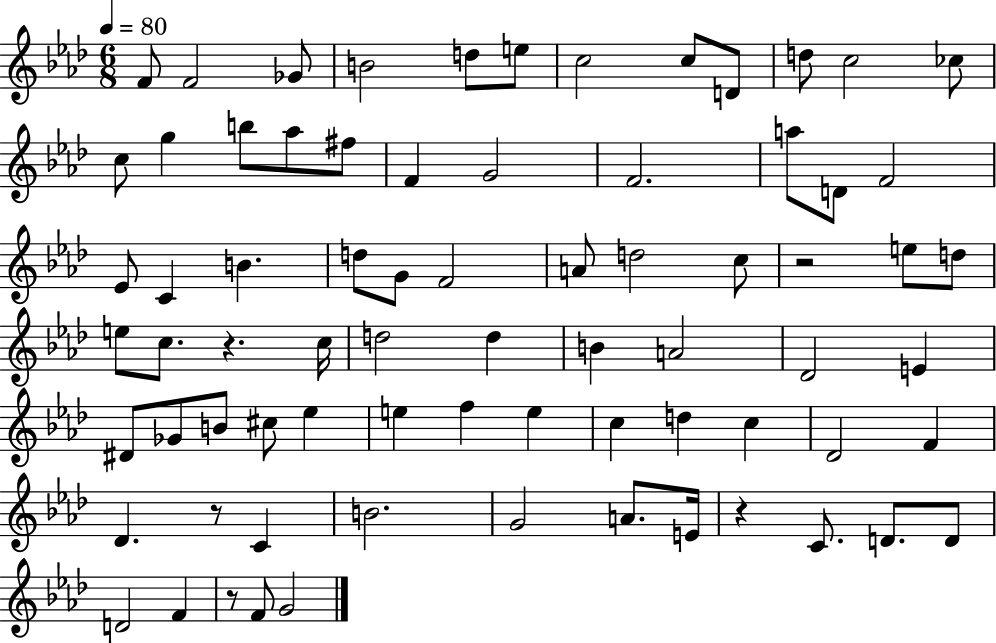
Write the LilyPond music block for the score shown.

{
  \clef treble
  \numericTimeSignature
  \time 6/8
  \key aes \major
  \tempo 4 = 80
  f'8 f'2 ges'8 | b'2 d''8 e''8 | c''2 c''8 d'8 | d''8 c''2 ces''8 | \break c''8 g''4 b''8 aes''8 fis''8 | f'4 g'2 | f'2. | a''8 d'8 f'2 | \break ees'8 c'4 b'4. | d''8 g'8 f'2 | a'8 d''2 c''8 | r2 e''8 d''8 | \break e''8 c''8. r4. c''16 | d''2 d''4 | b'4 a'2 | des'2 e'4 | \break dis'8 ges'8 b'8 cis''8 ees''4 | e''4 f''4 e''4 | c''4 d''4 c''4 | des'2 f'4 | \break des'4. r8 c'4 | b'2. | g'2 a'8. e'16 | r4 c'8. d'8. d'8 | \break d'2 f'4 | r8 f'8 g'2 | \bar "|."
}